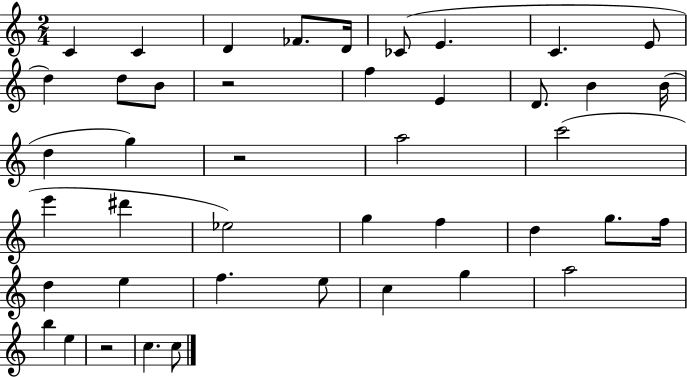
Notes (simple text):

C4/q C4/q D4/q Fb4/e. D4/s Cb4/e E4/q. C4/q. E4/e D5/q D5/e B4/e R/h F5/q E4/q D4/e. B4/q B4/s D5/q G5/q R/h A5/h C6/h E6/q D#6/q Eb5/h G5/q F5/q D5/q G5/e. F5/s D5/q E5/q F5/q. E5/e C5/q G5/q A5/h B5/q E5/q R/h C5/q. C5/e